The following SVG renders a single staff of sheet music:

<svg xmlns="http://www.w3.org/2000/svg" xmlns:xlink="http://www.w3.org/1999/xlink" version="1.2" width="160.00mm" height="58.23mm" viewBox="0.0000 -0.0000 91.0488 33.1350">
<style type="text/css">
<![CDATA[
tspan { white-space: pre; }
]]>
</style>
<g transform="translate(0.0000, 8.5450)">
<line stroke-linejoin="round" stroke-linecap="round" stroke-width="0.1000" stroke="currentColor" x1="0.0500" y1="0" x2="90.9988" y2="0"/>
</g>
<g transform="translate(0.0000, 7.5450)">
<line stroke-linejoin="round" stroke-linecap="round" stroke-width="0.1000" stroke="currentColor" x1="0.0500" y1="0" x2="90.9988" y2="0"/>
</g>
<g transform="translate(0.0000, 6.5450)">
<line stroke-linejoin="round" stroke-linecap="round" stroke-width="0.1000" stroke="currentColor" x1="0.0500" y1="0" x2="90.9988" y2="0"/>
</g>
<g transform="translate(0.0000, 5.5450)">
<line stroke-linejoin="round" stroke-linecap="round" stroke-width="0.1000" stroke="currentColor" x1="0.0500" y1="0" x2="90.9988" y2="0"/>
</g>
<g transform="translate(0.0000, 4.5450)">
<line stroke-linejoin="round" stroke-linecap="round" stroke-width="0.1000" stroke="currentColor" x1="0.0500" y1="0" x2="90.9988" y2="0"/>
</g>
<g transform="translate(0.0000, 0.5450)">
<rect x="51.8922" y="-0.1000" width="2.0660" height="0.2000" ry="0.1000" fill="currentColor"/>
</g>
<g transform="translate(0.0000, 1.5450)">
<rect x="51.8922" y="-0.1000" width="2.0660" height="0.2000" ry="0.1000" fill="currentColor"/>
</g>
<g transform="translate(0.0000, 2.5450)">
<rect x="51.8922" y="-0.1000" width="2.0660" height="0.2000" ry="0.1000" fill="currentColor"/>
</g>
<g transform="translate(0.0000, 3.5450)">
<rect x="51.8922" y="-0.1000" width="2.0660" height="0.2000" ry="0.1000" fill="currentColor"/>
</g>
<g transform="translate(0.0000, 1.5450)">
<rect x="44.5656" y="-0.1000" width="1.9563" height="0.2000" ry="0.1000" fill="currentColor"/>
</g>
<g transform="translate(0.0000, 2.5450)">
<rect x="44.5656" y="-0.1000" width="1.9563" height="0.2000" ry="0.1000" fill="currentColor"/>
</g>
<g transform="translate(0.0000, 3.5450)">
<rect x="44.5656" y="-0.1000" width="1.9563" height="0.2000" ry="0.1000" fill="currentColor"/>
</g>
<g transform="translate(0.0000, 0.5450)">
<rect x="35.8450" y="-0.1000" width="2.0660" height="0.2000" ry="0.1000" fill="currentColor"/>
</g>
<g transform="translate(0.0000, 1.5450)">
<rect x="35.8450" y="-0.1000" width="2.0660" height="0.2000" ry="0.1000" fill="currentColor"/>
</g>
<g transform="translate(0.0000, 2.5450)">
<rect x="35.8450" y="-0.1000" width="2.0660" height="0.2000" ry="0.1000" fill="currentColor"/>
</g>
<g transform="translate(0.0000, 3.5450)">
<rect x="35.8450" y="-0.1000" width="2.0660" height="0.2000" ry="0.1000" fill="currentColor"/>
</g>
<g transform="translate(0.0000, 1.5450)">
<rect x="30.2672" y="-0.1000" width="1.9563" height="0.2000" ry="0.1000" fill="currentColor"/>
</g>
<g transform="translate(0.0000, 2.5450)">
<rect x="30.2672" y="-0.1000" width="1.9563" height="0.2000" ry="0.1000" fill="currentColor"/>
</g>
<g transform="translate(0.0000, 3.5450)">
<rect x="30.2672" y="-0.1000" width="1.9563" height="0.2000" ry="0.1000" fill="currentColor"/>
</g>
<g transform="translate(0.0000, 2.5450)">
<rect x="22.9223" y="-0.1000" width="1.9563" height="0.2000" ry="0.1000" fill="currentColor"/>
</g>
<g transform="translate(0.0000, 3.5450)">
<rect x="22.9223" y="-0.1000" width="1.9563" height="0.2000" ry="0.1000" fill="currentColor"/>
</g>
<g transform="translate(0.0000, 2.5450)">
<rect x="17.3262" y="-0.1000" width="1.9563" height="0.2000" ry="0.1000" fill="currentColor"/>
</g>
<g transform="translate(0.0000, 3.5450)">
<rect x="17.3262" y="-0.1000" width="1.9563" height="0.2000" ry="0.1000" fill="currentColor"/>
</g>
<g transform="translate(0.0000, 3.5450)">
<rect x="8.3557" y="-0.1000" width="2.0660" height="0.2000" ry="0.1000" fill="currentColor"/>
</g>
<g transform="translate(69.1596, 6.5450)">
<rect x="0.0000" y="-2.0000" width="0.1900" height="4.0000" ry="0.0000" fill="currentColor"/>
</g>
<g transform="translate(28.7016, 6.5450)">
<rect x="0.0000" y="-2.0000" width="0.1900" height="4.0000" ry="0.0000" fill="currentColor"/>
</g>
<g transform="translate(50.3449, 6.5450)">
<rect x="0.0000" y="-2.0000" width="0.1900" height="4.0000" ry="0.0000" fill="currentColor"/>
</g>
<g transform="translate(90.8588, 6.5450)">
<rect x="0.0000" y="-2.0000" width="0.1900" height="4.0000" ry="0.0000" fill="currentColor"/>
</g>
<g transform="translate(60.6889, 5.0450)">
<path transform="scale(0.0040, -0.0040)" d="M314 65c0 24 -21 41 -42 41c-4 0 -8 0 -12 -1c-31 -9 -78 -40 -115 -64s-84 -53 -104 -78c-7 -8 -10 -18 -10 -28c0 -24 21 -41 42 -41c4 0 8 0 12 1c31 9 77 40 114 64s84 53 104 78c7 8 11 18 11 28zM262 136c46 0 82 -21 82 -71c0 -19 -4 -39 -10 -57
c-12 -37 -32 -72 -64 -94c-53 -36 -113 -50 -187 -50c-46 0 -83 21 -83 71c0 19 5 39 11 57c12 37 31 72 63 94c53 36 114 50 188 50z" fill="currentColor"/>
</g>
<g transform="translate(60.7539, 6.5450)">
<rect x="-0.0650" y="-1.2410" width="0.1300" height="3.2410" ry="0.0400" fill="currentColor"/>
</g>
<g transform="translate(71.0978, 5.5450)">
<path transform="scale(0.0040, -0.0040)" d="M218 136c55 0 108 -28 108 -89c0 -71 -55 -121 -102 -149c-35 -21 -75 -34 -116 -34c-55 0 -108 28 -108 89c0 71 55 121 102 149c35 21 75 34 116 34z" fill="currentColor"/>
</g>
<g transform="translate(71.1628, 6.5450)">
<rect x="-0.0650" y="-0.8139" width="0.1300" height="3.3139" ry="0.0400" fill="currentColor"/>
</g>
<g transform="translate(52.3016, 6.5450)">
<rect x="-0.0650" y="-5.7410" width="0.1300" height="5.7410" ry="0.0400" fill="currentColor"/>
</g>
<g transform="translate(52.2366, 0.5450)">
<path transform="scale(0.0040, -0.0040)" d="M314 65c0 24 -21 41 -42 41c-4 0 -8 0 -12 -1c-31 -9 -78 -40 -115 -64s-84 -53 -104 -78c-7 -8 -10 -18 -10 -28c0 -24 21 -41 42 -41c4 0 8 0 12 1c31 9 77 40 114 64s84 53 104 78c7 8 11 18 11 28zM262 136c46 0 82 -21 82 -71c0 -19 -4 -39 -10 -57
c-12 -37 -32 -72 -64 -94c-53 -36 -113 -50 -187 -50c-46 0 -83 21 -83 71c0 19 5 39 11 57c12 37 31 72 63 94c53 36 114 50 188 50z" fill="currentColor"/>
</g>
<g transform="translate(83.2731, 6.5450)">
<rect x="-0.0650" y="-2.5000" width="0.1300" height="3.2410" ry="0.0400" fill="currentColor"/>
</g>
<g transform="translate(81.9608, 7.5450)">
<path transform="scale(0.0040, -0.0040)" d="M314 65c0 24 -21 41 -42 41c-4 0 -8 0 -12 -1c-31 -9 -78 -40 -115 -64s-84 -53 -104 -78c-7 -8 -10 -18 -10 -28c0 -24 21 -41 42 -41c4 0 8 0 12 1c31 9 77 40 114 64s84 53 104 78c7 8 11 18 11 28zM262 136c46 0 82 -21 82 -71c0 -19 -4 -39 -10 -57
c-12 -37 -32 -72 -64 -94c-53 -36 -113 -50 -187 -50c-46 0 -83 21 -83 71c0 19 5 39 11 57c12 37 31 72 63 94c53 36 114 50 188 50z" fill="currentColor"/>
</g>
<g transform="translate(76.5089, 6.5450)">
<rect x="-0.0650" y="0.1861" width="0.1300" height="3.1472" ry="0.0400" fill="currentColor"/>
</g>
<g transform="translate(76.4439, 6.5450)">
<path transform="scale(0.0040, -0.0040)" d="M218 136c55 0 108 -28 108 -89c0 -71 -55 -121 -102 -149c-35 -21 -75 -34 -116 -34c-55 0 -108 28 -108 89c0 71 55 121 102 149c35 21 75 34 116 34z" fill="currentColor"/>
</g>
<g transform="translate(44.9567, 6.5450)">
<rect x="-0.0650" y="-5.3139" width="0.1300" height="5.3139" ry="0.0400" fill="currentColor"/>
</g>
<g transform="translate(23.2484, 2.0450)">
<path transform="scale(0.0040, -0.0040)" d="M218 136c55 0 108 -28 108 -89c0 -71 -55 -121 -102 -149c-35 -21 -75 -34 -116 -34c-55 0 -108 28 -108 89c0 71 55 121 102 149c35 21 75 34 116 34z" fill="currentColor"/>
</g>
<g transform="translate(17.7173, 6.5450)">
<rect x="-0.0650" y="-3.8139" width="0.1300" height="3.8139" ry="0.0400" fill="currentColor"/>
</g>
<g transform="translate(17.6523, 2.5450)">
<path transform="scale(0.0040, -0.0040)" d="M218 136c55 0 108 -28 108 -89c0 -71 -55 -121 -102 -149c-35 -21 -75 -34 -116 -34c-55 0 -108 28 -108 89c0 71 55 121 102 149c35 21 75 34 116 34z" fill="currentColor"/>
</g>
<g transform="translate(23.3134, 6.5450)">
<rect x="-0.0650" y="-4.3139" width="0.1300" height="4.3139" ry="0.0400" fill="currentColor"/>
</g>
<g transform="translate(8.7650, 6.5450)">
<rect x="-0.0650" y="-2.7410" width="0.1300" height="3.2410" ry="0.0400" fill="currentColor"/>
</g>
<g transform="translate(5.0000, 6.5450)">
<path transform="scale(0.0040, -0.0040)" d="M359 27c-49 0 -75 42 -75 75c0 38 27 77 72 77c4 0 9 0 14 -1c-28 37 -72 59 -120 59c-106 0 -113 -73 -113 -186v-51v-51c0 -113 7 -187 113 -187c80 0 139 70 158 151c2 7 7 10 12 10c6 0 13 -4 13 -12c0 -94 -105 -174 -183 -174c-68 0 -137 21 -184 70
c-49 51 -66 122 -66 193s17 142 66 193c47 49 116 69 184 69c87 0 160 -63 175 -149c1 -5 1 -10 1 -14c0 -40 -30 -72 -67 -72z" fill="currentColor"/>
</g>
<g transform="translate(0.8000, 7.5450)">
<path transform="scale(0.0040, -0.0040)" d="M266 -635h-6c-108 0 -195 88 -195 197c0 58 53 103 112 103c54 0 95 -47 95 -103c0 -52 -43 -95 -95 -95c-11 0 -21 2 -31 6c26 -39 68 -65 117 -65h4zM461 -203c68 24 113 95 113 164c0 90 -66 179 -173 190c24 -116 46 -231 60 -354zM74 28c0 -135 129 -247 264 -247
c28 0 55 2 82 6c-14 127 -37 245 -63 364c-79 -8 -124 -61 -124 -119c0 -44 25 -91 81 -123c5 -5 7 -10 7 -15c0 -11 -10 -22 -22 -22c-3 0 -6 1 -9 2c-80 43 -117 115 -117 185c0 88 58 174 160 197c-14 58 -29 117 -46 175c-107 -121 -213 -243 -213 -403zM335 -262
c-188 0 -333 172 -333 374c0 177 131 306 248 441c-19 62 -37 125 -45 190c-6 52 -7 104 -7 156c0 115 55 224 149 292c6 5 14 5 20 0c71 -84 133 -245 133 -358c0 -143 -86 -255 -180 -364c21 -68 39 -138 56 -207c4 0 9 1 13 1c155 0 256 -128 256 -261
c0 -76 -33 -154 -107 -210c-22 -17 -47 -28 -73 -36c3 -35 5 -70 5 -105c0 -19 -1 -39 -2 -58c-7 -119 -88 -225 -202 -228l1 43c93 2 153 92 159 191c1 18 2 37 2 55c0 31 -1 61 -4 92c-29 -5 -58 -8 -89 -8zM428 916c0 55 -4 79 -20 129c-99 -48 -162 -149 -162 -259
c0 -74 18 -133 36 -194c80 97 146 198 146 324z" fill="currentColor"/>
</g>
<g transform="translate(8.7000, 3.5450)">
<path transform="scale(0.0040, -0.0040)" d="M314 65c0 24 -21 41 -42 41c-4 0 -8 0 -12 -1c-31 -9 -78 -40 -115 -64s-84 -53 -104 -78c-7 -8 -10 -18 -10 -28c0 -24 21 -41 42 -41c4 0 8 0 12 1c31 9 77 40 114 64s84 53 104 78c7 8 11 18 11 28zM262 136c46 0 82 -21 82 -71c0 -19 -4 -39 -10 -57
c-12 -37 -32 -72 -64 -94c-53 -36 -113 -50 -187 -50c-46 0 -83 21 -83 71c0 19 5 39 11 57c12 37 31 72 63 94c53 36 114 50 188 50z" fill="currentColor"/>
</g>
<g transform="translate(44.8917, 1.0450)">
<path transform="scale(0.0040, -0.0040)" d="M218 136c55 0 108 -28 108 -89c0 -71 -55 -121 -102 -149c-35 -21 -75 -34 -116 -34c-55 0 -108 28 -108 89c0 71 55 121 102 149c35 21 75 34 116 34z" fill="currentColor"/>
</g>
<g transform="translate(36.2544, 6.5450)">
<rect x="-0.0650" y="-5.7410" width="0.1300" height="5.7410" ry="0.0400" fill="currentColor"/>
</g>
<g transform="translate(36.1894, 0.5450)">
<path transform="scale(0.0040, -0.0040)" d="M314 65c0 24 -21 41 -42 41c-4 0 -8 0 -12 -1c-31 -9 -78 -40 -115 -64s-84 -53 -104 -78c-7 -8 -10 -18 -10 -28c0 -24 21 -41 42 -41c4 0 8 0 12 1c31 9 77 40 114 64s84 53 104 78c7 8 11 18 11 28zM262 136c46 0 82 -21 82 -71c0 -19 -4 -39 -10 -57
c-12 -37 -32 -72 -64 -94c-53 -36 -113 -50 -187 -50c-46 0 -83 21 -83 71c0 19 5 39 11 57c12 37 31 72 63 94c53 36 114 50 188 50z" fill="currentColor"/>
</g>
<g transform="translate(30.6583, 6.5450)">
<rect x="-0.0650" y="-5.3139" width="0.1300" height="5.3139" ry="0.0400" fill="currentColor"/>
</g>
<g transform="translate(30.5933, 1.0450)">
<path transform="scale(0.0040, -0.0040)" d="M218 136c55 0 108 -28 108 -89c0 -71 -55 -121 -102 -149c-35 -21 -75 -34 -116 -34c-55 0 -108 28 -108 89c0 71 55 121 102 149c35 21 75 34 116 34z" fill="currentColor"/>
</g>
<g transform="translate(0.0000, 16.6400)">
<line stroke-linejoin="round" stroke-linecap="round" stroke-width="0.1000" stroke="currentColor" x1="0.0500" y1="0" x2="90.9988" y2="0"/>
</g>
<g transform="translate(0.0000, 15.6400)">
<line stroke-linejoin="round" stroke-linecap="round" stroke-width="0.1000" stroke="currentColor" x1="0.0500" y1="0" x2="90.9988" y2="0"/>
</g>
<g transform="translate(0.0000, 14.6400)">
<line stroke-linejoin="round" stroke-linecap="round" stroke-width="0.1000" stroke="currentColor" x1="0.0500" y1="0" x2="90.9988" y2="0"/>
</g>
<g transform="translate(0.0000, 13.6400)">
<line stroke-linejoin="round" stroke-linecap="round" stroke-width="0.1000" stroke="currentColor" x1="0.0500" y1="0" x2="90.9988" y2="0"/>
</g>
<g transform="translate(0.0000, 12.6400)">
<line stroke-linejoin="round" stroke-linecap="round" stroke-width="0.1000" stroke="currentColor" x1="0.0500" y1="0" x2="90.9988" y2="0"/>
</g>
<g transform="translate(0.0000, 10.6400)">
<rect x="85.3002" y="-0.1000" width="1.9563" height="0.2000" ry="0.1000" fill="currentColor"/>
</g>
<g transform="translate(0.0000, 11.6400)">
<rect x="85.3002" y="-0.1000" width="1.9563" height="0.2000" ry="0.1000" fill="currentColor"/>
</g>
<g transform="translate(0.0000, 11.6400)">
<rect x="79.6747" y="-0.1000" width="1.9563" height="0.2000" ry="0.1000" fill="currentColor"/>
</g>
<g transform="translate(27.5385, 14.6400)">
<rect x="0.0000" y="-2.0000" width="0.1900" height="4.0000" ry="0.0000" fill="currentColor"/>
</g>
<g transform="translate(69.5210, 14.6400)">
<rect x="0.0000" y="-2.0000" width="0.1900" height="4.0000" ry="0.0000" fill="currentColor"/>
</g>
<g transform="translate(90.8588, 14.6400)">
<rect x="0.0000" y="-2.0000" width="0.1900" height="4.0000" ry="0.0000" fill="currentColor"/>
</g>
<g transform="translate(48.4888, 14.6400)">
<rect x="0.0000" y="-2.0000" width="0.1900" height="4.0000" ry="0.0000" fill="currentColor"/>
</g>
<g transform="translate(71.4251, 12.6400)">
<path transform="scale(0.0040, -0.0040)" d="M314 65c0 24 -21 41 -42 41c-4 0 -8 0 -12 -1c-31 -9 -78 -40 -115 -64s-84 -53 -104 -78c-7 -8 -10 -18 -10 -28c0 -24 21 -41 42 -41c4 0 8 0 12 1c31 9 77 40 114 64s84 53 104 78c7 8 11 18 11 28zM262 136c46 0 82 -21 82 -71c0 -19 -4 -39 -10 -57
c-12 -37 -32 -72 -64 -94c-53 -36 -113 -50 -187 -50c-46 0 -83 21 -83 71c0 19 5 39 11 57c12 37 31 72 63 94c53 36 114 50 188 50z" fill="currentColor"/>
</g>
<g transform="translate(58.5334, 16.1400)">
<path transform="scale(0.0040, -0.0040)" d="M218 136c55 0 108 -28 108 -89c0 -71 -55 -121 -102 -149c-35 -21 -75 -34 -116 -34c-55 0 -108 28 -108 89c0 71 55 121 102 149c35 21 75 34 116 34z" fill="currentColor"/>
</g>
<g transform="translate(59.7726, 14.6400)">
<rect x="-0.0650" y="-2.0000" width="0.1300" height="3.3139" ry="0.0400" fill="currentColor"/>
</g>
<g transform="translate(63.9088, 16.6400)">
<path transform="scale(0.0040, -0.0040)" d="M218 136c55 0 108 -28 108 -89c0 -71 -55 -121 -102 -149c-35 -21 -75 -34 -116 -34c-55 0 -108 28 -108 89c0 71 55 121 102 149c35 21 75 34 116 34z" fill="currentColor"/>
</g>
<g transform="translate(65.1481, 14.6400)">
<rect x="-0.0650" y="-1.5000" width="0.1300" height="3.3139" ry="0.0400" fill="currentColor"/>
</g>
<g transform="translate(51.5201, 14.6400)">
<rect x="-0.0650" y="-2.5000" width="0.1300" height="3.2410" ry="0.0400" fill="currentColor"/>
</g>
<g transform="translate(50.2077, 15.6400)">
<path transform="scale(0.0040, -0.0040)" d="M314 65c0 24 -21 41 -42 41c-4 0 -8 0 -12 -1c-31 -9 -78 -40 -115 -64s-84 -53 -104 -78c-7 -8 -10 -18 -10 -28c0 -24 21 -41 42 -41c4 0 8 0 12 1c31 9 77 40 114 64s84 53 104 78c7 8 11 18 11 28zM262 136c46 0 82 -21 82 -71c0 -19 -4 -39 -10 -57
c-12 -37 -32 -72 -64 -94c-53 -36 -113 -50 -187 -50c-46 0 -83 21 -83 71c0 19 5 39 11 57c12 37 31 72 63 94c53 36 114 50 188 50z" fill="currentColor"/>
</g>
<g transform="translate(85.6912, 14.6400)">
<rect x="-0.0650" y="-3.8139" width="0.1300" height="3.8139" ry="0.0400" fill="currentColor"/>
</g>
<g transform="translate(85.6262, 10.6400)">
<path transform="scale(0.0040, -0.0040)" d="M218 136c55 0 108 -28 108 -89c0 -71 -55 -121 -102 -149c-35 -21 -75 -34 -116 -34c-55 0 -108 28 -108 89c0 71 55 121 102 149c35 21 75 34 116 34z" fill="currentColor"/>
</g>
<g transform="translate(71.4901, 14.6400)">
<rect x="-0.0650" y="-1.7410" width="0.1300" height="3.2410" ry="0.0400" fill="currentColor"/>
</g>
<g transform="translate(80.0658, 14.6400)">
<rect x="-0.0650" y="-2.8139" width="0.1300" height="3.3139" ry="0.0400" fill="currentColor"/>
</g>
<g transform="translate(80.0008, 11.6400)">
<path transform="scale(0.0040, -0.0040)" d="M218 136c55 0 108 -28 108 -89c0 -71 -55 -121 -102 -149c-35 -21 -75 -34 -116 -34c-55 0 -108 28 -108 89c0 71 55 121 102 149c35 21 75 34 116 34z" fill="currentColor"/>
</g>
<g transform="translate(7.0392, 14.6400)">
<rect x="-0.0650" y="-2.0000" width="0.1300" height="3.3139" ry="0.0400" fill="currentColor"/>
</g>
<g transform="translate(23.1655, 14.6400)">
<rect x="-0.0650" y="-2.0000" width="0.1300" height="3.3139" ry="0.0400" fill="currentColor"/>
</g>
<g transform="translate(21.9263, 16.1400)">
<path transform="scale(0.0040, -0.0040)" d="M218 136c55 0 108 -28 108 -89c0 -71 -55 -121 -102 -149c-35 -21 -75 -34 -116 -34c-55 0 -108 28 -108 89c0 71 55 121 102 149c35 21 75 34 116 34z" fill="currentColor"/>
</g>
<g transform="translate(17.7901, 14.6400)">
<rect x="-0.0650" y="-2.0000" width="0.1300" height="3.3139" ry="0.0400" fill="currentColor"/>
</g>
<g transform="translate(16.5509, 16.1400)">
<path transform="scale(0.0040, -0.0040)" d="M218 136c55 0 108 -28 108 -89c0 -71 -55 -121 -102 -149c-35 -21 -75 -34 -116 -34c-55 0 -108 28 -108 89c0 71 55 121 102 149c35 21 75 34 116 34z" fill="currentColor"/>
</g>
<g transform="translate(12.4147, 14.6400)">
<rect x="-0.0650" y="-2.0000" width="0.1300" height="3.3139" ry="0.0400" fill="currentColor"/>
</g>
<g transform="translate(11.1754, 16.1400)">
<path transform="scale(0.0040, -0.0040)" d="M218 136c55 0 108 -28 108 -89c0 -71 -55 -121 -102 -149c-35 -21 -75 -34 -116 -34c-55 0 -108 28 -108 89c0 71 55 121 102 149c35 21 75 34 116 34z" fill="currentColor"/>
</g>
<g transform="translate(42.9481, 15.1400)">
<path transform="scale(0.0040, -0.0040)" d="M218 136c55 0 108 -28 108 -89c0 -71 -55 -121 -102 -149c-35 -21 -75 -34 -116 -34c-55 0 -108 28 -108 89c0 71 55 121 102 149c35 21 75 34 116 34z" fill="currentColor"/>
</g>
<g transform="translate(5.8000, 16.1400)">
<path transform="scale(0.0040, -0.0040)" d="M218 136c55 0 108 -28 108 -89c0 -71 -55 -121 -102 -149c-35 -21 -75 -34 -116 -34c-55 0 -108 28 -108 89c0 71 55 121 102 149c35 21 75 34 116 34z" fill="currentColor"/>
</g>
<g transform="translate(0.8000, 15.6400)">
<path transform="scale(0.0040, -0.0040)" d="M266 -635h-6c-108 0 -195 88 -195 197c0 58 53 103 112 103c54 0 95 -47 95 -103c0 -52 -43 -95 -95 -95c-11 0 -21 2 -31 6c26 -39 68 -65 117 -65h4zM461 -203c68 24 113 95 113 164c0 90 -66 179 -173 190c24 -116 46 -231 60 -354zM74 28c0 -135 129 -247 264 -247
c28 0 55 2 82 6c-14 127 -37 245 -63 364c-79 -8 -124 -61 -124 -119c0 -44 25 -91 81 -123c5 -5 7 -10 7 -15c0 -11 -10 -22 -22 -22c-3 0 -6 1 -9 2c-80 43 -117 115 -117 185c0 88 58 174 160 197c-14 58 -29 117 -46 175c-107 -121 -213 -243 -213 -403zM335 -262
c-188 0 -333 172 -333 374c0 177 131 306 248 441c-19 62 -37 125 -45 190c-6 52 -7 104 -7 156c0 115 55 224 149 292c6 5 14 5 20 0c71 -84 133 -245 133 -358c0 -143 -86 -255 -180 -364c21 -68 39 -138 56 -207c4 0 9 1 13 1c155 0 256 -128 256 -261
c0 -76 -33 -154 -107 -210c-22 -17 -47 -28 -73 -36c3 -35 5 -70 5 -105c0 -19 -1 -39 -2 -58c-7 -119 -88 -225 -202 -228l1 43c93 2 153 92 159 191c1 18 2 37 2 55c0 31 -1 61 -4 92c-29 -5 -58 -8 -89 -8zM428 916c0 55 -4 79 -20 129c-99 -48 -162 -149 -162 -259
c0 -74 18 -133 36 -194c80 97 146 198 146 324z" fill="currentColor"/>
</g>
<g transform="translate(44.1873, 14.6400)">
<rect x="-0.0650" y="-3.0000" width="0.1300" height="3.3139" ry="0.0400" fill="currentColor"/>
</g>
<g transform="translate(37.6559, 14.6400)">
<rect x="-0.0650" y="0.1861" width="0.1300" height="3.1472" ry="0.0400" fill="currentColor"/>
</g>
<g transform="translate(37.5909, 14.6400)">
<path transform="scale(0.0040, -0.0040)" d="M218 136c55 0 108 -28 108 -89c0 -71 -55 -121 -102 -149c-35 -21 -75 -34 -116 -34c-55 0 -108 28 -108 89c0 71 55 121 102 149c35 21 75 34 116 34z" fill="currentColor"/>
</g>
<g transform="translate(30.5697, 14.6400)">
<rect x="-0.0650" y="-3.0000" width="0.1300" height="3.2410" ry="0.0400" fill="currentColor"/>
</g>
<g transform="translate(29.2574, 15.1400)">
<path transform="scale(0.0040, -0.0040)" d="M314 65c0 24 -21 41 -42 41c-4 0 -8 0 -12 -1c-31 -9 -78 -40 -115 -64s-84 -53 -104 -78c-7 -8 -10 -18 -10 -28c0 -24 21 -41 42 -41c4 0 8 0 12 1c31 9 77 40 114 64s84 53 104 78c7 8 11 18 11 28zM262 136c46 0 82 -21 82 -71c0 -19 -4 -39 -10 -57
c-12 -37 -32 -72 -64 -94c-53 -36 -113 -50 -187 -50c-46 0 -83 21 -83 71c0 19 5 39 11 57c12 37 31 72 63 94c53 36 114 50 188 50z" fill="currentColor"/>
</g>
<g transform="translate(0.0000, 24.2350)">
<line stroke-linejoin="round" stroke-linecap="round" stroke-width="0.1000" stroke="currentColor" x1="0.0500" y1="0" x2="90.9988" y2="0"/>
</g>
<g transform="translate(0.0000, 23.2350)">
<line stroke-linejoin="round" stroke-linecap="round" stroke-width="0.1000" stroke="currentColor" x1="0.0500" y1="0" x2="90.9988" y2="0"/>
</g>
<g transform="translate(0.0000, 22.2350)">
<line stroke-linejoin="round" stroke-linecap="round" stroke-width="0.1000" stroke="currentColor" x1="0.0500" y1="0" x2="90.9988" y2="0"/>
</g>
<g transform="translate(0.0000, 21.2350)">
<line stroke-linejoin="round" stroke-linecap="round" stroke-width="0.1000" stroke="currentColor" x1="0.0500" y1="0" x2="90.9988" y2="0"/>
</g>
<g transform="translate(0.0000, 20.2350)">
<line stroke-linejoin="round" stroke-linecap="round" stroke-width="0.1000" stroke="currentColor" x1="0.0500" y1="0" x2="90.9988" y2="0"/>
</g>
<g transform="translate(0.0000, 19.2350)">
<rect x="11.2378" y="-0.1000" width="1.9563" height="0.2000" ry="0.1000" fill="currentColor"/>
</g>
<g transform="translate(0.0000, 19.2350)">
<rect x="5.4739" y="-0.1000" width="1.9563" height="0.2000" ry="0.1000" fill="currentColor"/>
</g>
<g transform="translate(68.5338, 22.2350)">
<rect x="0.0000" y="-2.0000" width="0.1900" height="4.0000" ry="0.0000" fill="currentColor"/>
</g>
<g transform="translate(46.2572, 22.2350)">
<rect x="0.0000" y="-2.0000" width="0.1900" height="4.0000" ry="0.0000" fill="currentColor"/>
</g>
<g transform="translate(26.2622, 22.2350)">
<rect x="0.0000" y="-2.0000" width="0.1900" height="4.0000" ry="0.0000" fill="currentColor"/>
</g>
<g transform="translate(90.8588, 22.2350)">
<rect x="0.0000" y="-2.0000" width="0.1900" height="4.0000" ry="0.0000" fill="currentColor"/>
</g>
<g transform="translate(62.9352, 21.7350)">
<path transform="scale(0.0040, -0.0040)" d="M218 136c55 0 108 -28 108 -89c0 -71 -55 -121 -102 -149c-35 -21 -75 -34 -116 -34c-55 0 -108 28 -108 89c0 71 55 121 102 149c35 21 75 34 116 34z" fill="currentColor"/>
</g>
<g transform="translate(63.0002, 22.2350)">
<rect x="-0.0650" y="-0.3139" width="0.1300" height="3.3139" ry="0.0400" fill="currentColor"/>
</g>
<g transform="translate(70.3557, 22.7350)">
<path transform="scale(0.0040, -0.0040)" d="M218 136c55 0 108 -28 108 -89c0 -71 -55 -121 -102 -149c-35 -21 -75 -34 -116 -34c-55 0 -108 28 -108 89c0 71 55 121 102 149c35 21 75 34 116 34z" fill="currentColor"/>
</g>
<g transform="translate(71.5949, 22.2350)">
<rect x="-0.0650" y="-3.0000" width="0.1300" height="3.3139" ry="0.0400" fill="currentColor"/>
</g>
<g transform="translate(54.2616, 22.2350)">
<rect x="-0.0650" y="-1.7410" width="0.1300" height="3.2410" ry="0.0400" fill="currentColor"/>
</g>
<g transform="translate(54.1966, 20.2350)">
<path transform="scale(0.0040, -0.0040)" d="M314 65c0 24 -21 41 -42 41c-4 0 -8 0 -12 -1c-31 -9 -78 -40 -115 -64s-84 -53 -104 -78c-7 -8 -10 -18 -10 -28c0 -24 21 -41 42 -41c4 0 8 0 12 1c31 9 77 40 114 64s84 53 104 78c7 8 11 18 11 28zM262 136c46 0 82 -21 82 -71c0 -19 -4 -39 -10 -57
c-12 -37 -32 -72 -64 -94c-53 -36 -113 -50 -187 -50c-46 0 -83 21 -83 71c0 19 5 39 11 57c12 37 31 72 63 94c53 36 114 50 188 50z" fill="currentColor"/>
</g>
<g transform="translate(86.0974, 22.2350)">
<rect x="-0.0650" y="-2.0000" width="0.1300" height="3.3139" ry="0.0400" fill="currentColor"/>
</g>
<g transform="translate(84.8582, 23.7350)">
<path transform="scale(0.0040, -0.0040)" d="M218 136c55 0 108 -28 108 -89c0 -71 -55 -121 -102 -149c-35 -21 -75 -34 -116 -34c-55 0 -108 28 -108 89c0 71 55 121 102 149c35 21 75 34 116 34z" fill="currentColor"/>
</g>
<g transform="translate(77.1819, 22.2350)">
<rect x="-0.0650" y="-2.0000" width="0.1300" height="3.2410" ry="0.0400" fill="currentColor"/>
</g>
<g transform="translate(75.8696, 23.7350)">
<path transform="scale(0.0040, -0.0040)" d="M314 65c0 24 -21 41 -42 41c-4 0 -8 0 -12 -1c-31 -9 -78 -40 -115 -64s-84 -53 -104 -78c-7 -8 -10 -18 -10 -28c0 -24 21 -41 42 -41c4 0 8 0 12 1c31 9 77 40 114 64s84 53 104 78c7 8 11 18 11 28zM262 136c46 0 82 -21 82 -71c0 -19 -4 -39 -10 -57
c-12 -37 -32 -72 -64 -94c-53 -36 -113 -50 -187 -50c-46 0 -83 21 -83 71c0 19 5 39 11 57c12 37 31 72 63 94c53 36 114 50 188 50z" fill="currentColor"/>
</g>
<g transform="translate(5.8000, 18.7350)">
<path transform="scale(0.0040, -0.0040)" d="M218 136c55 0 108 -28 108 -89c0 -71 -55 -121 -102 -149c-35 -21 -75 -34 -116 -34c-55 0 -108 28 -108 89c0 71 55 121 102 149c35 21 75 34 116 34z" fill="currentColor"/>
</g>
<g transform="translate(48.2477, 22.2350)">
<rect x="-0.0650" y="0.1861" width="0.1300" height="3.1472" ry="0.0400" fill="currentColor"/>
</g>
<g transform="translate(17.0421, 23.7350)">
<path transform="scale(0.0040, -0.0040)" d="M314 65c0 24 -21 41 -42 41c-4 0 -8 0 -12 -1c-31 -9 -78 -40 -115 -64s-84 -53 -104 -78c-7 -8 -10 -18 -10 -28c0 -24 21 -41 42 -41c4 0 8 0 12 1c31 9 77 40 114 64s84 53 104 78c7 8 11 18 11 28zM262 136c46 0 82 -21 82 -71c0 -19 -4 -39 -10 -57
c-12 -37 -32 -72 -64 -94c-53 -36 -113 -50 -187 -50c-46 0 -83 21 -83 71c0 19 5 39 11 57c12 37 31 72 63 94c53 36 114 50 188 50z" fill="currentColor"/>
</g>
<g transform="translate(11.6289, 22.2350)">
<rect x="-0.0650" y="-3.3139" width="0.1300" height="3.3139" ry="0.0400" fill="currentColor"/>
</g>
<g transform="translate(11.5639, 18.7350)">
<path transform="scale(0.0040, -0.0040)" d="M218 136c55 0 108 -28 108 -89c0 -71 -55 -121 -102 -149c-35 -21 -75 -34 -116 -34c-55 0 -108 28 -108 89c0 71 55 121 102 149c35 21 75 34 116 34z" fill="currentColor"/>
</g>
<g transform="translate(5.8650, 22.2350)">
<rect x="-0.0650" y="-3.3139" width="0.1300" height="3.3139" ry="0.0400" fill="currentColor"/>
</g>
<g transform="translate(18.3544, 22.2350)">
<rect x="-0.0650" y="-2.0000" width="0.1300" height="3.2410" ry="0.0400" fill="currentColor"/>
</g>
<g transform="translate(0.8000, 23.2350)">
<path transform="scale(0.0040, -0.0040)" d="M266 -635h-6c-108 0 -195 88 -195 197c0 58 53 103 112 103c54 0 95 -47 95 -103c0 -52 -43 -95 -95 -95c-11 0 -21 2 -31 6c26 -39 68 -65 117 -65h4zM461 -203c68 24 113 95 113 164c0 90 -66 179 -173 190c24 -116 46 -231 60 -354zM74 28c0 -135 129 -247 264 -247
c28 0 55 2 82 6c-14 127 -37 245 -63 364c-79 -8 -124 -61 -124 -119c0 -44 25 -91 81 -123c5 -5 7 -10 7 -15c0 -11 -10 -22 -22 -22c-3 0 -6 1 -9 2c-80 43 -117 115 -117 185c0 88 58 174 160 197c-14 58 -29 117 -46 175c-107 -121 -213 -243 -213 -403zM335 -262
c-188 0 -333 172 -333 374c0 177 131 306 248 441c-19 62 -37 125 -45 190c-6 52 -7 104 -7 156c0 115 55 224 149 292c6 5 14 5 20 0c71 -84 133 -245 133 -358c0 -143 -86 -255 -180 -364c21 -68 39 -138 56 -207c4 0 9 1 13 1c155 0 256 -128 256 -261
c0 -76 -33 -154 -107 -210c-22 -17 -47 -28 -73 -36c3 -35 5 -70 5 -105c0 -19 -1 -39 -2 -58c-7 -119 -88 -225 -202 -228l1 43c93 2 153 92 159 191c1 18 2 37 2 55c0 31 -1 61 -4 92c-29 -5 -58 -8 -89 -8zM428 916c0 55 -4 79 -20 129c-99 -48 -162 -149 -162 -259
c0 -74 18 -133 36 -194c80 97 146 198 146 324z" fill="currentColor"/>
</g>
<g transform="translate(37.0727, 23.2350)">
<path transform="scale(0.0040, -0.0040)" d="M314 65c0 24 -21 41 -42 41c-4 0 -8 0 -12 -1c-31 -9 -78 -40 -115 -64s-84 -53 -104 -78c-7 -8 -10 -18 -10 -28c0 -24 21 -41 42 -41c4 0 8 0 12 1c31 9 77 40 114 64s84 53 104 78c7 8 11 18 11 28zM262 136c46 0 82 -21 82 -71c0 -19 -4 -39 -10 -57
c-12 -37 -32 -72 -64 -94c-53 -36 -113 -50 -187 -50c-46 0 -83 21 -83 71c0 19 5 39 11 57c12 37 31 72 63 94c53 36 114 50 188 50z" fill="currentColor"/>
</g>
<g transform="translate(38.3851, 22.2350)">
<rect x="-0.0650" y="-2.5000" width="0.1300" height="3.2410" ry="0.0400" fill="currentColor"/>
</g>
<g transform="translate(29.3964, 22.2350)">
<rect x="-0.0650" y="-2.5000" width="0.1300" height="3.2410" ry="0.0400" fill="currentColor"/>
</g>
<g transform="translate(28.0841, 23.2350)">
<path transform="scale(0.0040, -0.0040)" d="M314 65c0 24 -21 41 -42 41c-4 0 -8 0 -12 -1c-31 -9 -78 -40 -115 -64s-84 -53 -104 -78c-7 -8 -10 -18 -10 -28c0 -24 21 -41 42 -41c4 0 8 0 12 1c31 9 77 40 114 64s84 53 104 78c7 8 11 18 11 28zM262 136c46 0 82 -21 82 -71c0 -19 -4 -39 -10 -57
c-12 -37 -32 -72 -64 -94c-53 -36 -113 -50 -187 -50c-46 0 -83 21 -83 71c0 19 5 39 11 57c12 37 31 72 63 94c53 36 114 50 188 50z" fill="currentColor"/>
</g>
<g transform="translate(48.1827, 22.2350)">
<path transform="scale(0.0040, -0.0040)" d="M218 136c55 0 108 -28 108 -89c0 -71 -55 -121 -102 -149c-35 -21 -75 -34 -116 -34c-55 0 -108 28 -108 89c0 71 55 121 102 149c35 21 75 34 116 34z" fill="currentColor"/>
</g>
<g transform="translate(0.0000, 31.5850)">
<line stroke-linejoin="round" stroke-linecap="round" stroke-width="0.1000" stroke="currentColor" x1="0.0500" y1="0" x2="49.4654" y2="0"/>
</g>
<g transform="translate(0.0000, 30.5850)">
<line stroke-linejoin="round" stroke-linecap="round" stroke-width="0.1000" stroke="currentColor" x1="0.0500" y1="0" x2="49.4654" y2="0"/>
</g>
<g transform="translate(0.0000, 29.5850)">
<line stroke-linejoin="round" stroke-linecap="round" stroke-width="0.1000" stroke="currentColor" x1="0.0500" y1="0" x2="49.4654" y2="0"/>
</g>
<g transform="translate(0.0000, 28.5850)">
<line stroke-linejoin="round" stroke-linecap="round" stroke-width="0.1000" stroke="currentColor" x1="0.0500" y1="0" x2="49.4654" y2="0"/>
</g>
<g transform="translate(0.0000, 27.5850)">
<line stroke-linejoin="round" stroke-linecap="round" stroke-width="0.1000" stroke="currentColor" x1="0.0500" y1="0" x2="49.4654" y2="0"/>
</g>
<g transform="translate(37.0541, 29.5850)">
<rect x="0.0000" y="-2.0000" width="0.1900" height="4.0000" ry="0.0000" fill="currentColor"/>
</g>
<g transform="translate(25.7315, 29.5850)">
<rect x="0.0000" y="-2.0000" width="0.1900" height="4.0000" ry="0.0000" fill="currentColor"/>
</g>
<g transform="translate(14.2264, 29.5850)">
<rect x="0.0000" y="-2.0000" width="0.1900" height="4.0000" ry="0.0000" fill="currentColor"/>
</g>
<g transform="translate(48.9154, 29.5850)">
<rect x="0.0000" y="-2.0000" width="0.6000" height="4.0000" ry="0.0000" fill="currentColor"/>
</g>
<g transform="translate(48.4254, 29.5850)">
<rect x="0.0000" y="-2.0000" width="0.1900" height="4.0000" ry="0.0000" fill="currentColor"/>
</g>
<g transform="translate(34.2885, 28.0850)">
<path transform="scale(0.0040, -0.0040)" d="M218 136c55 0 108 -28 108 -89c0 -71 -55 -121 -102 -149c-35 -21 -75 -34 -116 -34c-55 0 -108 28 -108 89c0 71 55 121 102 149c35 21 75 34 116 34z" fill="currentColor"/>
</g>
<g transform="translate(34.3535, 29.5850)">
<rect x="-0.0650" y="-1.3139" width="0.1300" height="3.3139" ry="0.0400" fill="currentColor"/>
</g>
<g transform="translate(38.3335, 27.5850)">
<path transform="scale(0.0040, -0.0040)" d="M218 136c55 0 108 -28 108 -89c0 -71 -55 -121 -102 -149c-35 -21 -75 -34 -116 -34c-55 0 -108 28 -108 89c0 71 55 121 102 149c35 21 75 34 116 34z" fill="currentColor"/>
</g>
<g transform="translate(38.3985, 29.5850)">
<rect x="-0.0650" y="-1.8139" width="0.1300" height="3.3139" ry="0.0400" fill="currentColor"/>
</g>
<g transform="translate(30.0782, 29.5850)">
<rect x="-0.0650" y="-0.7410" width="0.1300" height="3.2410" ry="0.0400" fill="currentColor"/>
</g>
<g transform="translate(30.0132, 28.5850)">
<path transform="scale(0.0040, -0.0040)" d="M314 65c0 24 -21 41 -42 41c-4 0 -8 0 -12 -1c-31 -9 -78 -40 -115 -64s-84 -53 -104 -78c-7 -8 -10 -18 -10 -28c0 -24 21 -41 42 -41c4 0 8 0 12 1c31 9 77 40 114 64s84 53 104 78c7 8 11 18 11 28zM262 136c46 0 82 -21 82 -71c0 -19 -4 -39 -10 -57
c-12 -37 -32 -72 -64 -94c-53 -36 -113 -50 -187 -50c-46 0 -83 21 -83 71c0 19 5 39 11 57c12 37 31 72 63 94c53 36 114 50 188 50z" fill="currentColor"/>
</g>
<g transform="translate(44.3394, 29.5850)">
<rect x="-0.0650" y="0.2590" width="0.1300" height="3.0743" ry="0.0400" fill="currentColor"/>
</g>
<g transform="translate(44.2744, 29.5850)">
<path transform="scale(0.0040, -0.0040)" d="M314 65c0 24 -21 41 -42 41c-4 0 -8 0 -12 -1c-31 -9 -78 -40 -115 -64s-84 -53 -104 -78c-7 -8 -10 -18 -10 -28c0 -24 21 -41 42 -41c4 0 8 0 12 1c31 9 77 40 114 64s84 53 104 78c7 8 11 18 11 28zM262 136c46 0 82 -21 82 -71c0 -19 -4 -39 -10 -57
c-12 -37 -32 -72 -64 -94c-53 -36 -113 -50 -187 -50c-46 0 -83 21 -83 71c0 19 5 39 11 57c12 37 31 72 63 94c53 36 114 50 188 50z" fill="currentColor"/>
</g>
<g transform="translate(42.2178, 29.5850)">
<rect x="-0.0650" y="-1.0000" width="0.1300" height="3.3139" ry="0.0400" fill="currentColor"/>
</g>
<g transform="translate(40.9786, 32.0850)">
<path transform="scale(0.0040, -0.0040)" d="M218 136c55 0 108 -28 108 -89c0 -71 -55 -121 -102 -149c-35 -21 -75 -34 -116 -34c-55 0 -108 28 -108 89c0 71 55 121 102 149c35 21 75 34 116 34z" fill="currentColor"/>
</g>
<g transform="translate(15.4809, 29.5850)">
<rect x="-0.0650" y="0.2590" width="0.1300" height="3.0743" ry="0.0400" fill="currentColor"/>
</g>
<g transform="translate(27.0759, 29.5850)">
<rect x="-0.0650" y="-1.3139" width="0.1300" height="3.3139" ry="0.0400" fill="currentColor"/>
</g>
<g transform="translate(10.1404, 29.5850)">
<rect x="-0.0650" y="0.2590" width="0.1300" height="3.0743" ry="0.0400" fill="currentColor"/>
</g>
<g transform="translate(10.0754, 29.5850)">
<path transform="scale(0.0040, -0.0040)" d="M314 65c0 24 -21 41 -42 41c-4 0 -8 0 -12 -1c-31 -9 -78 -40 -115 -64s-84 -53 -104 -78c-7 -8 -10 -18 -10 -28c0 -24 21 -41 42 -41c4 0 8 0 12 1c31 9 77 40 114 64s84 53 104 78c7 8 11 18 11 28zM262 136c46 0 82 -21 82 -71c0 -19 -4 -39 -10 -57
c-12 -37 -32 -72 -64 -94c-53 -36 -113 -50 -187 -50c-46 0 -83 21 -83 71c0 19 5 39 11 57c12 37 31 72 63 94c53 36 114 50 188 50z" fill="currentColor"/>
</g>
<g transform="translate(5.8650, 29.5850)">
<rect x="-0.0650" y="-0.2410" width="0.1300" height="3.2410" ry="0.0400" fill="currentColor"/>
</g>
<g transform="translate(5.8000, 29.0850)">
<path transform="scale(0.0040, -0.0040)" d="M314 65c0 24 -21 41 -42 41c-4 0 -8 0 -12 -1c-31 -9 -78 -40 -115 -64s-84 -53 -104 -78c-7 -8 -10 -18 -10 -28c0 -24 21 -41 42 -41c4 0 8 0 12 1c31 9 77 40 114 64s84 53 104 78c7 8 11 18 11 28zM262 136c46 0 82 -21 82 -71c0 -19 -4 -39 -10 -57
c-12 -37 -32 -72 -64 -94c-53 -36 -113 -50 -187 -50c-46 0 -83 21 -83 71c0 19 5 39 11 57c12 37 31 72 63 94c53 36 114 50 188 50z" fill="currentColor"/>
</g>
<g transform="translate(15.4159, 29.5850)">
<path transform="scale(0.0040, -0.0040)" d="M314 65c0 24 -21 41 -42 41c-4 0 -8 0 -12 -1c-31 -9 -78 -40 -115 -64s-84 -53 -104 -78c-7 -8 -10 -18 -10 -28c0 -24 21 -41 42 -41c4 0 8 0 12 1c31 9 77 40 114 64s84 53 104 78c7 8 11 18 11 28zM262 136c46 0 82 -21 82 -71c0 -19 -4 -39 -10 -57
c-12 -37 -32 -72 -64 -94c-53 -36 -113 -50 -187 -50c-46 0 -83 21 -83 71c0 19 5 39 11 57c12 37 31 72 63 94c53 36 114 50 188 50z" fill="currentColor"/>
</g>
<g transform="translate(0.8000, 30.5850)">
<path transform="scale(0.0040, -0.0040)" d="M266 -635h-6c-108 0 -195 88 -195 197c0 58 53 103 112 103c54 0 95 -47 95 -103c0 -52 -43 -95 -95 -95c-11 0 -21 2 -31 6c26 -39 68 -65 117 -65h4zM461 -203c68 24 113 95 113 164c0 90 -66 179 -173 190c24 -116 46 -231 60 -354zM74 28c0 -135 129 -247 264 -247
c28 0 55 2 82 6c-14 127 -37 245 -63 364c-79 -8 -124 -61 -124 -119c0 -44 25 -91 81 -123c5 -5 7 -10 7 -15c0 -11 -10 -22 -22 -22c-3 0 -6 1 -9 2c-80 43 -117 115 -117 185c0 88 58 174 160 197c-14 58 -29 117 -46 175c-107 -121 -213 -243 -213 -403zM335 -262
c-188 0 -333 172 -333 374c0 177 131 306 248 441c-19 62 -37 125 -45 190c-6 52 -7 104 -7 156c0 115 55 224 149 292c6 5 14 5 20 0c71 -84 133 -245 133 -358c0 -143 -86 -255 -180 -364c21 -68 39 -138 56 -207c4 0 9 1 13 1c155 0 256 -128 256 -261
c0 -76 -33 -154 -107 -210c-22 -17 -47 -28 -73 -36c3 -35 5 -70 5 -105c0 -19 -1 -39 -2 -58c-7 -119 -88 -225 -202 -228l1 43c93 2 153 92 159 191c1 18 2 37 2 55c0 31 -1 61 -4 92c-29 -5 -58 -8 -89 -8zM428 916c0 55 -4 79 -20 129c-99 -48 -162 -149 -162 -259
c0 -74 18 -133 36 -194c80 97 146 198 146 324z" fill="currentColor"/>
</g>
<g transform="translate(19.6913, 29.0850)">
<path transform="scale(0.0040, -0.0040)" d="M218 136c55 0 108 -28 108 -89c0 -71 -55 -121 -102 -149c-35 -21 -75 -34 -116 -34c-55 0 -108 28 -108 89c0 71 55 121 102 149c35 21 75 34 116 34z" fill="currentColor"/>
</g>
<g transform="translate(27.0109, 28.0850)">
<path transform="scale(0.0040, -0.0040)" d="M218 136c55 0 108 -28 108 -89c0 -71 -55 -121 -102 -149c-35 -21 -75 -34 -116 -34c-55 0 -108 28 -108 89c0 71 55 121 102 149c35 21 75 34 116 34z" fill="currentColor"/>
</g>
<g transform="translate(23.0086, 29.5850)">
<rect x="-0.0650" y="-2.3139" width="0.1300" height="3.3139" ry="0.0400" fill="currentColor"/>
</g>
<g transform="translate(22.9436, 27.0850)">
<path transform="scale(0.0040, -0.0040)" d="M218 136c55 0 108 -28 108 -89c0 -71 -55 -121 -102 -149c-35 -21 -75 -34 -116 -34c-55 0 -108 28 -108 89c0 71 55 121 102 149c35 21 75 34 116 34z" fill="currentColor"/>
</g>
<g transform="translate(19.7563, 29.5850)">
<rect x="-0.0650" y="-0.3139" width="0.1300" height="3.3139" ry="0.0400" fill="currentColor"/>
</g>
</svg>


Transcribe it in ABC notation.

X:1
T:
M:C
L:1/8
K:C
a4 c'2 d'2 | f'2 g'4 f'2 | g'4 e4 | d2 B2 G4 |
F2 F2 F2 F2 | A4 B2 A2 | G4 F2 E2 | f4 a2 c'2 |
b2 b2 F4 | G4 G4 | B2 f4 c2 | A2 F4 F2 |
c4 B4 | B4 c2 g2 | e2 d4 e2 | f2 D2 B4 |]